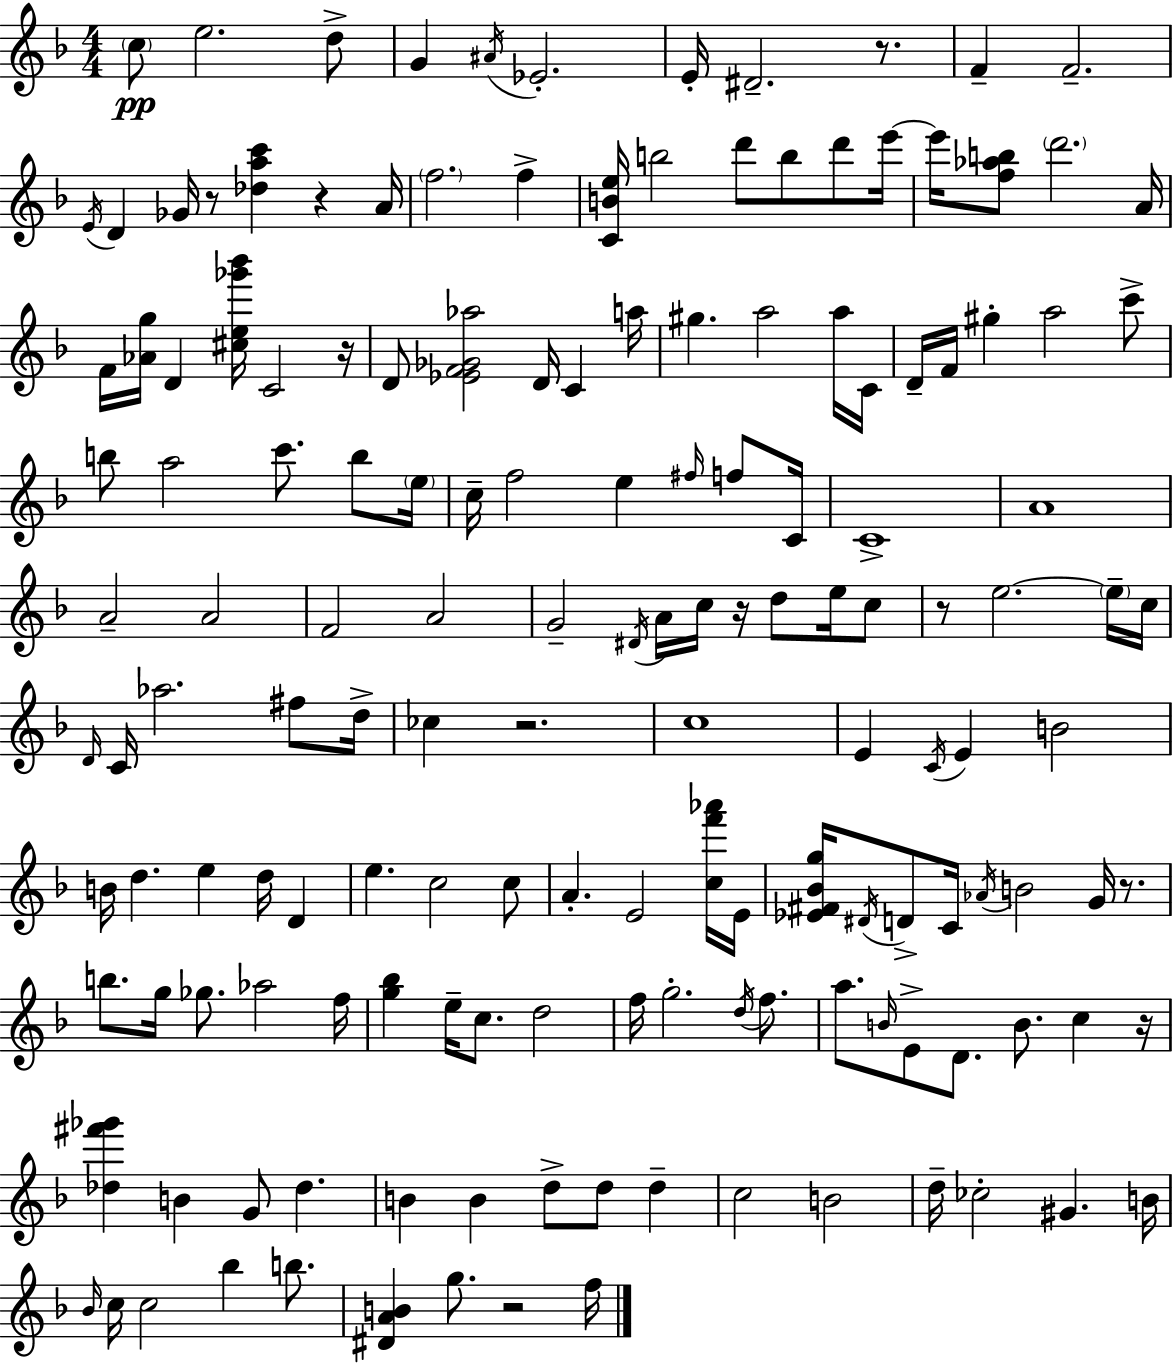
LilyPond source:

{
  \clef treble
  \numericTimeSignature
  \time 4/4
  \key d \minor
  \parenthesize c''8\pp e''2. d''8-> | g'4 \acciaccatura { ais'16 } ees'2.-. | e'16-. dis'2.-- r8. | f'4-- f'2.-- | \break \acciaccatura { e'16 } d'4 ges'16 r8 <des'' a'' c'''>4 r4 a'16 | \parenthesize f''2. f''4-> | <c' b' e''>16 b''2 d'''8 b''8 d'''8 e'''16~ | e'''16 <f'' aes'' b''>8 \parenthesize d'''2. a'16 | \break f'16 <aes' g''>16 d'4 <cis'' e'' ges''' bes'''>16 c'2 r16 | d'8 <ees' f' ges' aes''>2 d'16 c'4 a''16 | gis''4. a''2 a''16 c'16 | d'16-- f'16 gis''4-. a''2 c'''8-> | \break b''8 a''2 c'''8. b''8 \parenthesize e''16 | c''16-- f''2 e''4 \grace { fis''16 } f''8 c'16 | c'1-> | a'1 | \break a'2-- a'2 | f'2 a'2 | g'2-- \acciaccatura { dis'16 } a'16 c''16 r16 d''8 e''16 c''8 | r8 e''2.~ \parenthesize e''16-- c''16 | \break \grace { d'16 } c'16 aes''2. fis''8 d''16-> | ces''4 r2. | c''1 | e'4 \acciaccatura { c'16 } e'4 b'2 | \break b'16 d''4. e''4 d''16 d'4 | e''4. c''2 c''8 | a'4.-. e'2 <c'' f''' aes'''>16 e'16 | <ees' fis' bes' g''>16 \acciaccatura { dis'16 } d'8-> c'16 \acciaccatura { aes'16 } b'2 g'16 r8. | \break b''8. g''16 ges''8. aes''2 f''16 | <g'' bes''>4 e''16-- c''8. d''2 | f''16 g''2.-. \acciaccatura { d''16 } f''8. | a''8. \grace { b'16 } e'8-> d'8. b'8. c''4 r16 | \break <des'' fis''' ges'''>4 b'4 g'8 des''4. | b'4 b'4 d''8-> d''8 d''4-- | c''2 b'2 | d''16-- ces''2-. gis'4. b'16 | \break \grace { bes'16 } c''16 c''2 bes''4 b''8. | <dis' a' b'>4 g''8. r2 f''16 | \bar "|."
}